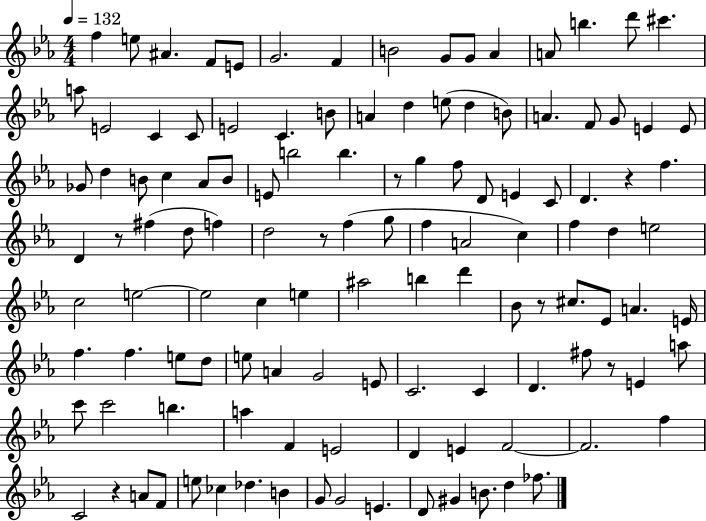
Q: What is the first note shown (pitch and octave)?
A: F5